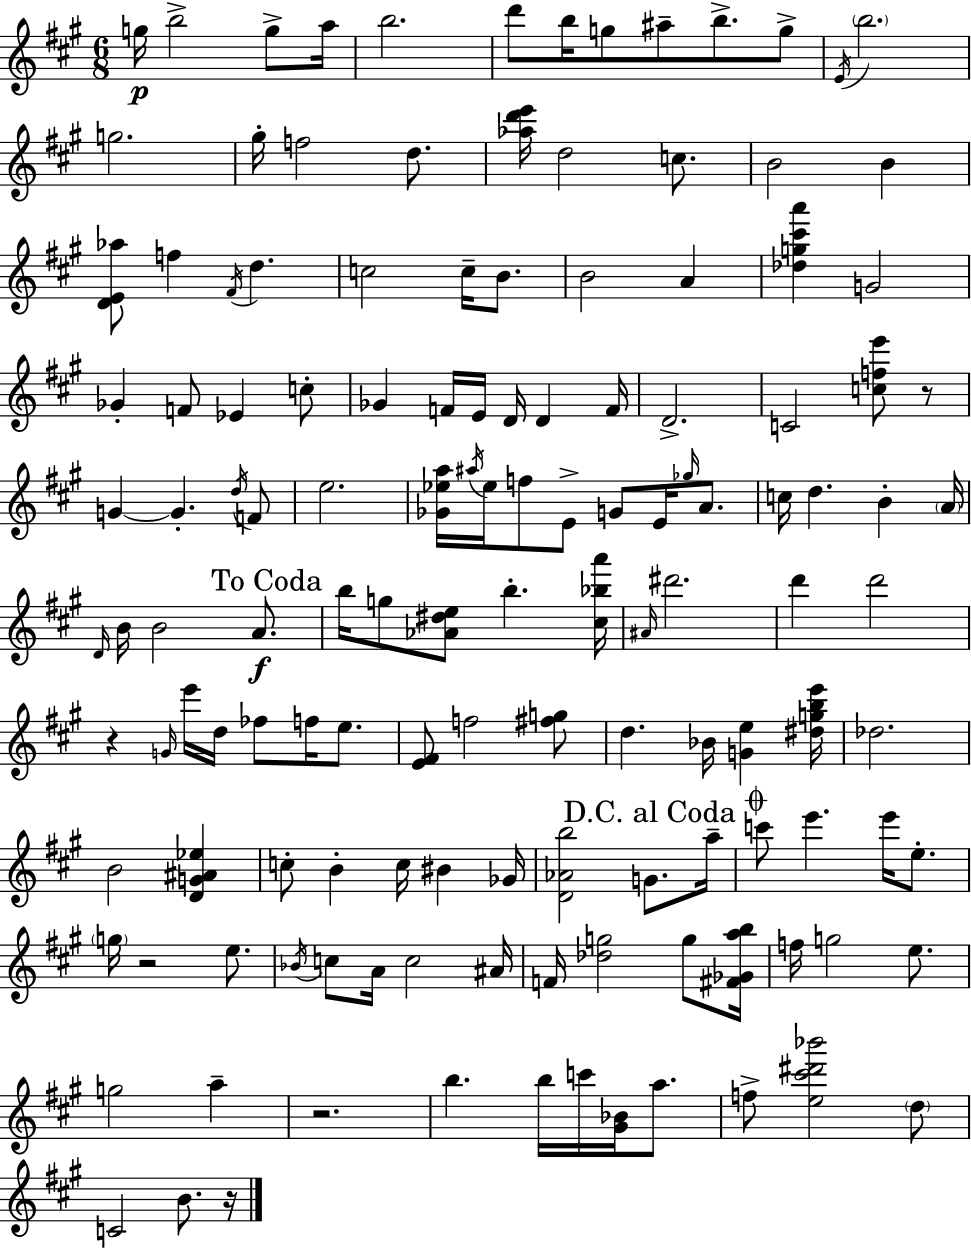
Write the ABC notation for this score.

X:1
T:
M:6/8
L:1/8
K:A
!p!=g/2 !accent!b4 !accent!=g a/2 | b6 | d' b/2 =g !tenuto!^a !accent!b3/2 !accent!=g | {/E/2} b6 |
=g6 | .g/2 =f4 d3/2 | [_ad'e']/2 d4 =c3/2 | B4 B2 |
[DE_a] =f2 {/^F/2} d3 | =c4 !tenuto!=c/2 B3/2 | B4 A2 | [_d=gc'a']2 =G4 |
._G2 =F _E2 .=c | _G2 =F/2 E/2 D/2 D2 =F/2 | !accent!D6 | =C4 [=c=fe'] z |
=G2- .=G3 {/d/2} =F | e6 | [_G_ea]/2 {/^a/2} _e/2 =f !accent!=E =G =E/2 {_g/2} =A3/2 | =c/2 d3 .B2 A/2 |
{D/2} B/2 B4 !f!A3/2 "^To Coda"| b/2 =g [_A^de] .b3 [c_b=a']/2 | {^A/2} ^d'6 | d'2 d'4 |
z2 {=G/2} e'/2 d/2 _f =f/2 e3/2 | [EF] =f4 [^f=g] | d3 _B/2 [=Ge]2 [^d=g=be']/2 | _d6 |
B4 [D=G^A_e]2 | .=c .B2 =c/2 ^B2 _G/2 | [D_Ab]4 =G3/2 !tenuto!=a/2 "^D.C. al Coda"| !coda!=c' e'3 e'/2 .e3/2 |
=g/2 z4 e3/2 | {/_B/2} =c A/2 =c4 ^A/2 | =F/2 [_d=g]4 =g [^F_Gab]/2 | =f/2 =g4 e3/2 |
=g4 !tenuto!a2 | z6 | b3 b/2 =c'/2 [G_B]/2 a3/2 | !accent!=f [ec'^d'_b']4 =d |
=C4 B3/2 z/2 |]